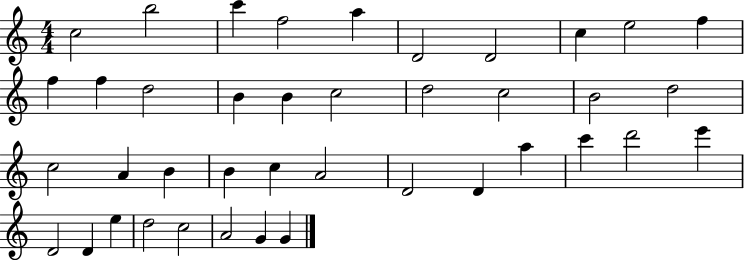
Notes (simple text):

C5/h B5/h C6/q F5/h A5/q D4/h D4/h C5/q E5/h F5/q F5/q F5/q D5/h B4/q B4/q C5/h D5/h C5/h B4/h D5/h C5/h A4/q B4/q B4/q C5/q A4/h D4/h D4/q A5/q C6/q D6/h E6/q D4/h D4/q E5/q D5/h C5/h A4/h G4/q G4/q